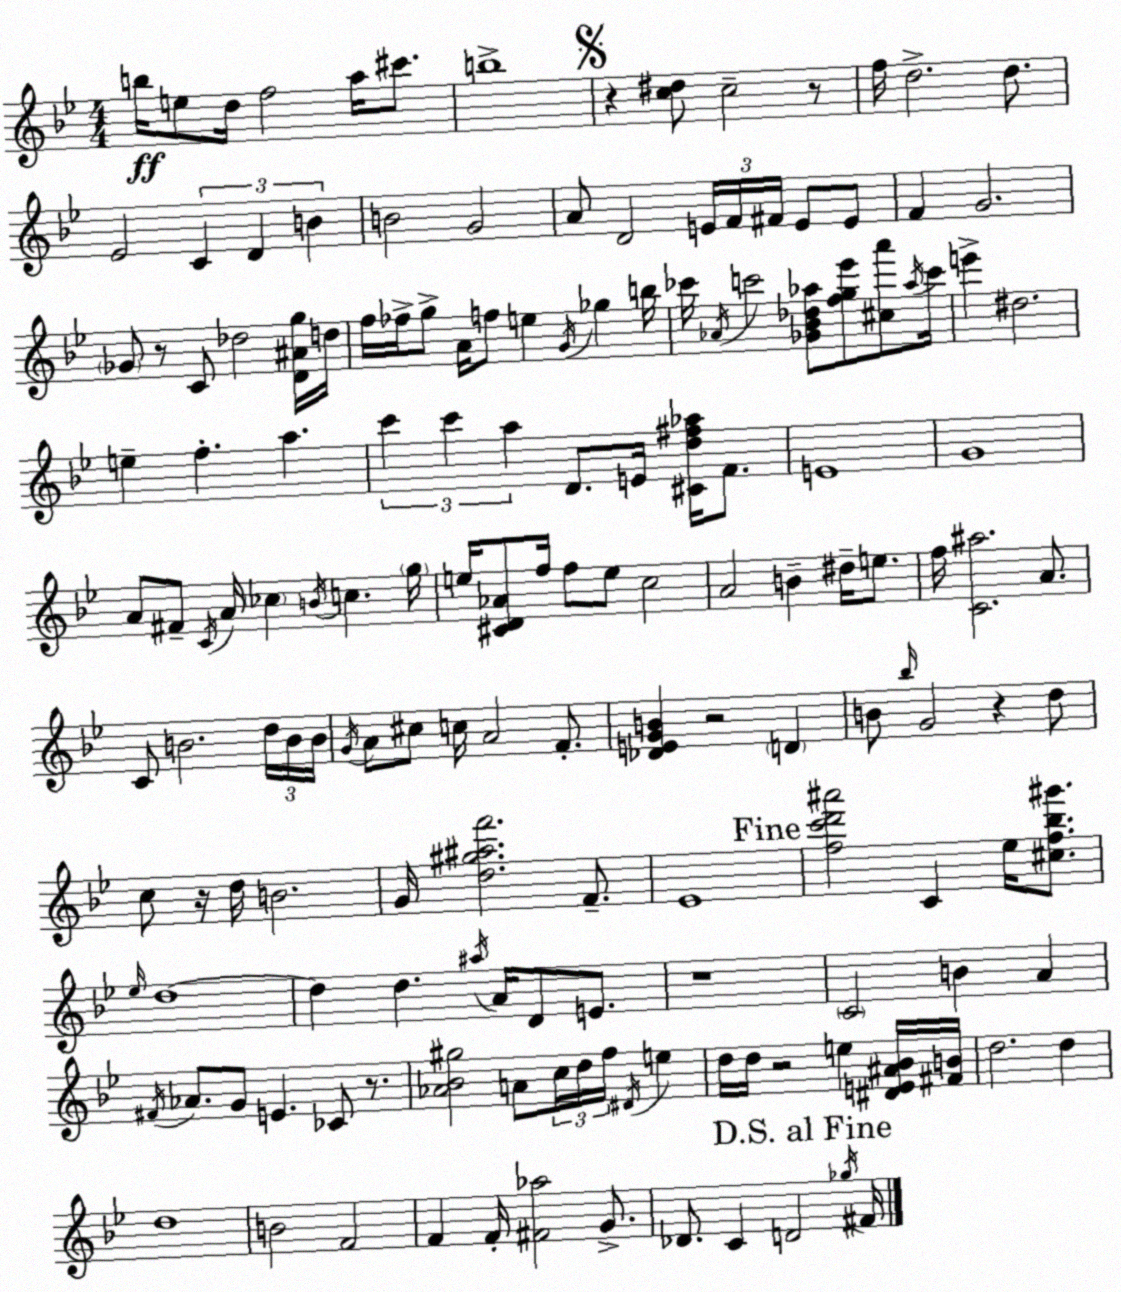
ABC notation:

X:1
T:
M:4/4
L:1/8
K:Gm
!ff!=b/2 =e d/2 f4 a/2 ^c'3/2 | !accent!=b8 !segno!| z2 [c^d] !tenuto!c4 z | f/2 !accent!d6 d3/2 |
E4 (3C2 D2 =B2 | =B4 G4 | A D4 (3=E/2 F/2 ^F/2 =E =E | F2 G6 |
_G z C _d4 [=D^A=g]/2 =d/2 | f/2 !accent!_f/2 !accent!g A/2 =f =e2 {/G/2} _g2 =b/2 | _c'/2 {/_A/2} =c'4 [_GB_d_a] [f=ge'] [^c=a'] {/_a/2} =c'/2 | !accent!=e'2 ^d6 |
!tenuto!=e2 .f3 a3 | (3c'2 c'2 a2 D3/2 =E/2 [^Cd^f_a]/2 =F3/2 | =E8 | G8 |
A !tenuto!^F {/C/2} A/2 _c2 {/=B/2} =c3 g/2 | =e/2 [^CD_A] f/2 f =e =c4 | A4 !tenuto!=B2 !tenuto!^d/2 =e3/2 | f/2 [C^a]6 =A3/2 |
C =B6 (3d/2 =B/2 =B/2 | {/G/2} A ^c =c/2 A4 .F3/2 | [_D=EG=B]2 z4 =D2 | =B {_b/2} G4 z2 d |
c z/2 d/2 =B6 | G/2 [d^g^af']6 !tenuto!F3/2 | E8 "^Fine"| [fc'd'^a']4 C2 e/2 [^cfb^g']3/2 |
{e/2} d8- | d2 d3 {/^a/2} =A/2 D =E3/2 | z8 | C4 =B2 A2 |
{/^F/2} _A3/2 G =E3 _C z3/2 | [_AB^g]4 =A (3c/2 d/2 f/2 {/^D/2} =e2 | d/2 d/2 z4 =e2 [^D=E^AB]/2 [^F=B]/2 | d6 d2 |
d8 | =B4 F4 | F2 .F/2 [^F_a]4 !accent!G3/2 | _D3/2 C2 =D4 {/_g/2} ^F/2 "^D.S. al Fine"|]